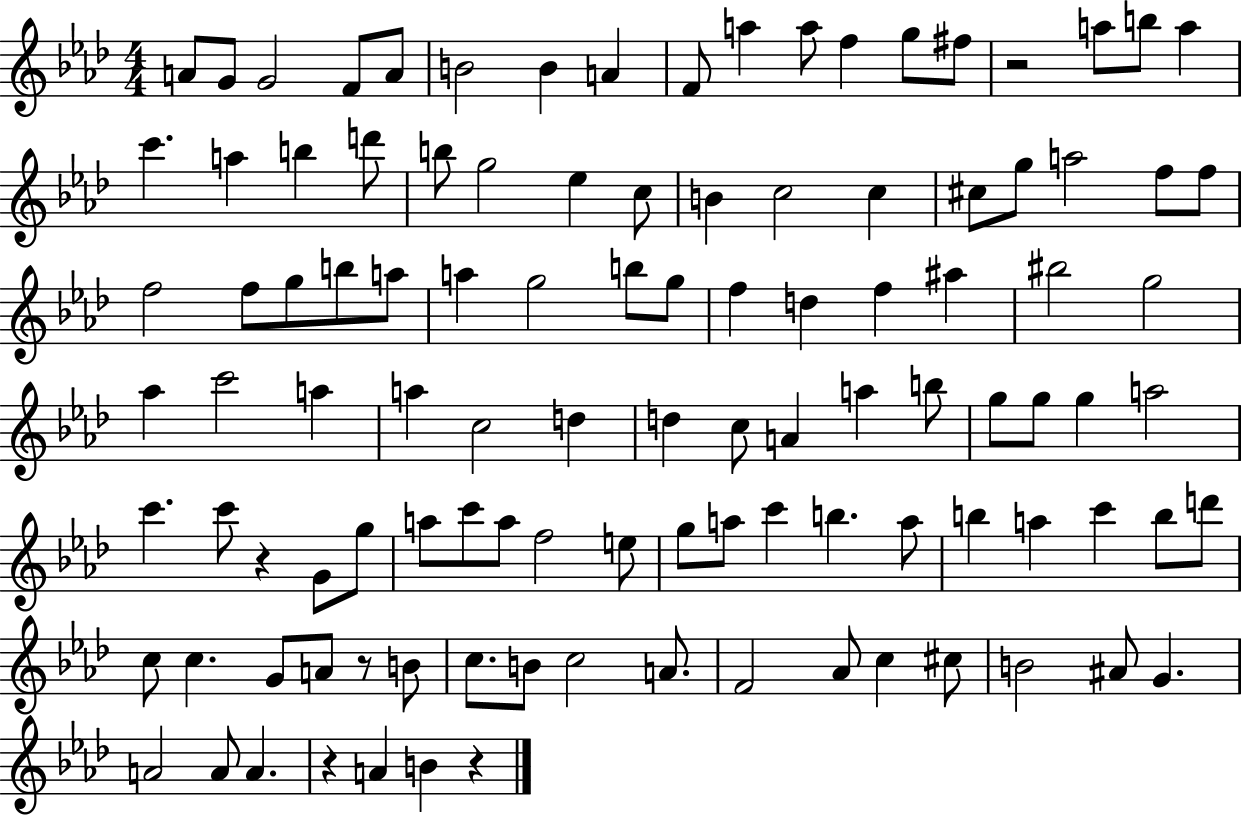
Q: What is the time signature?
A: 4/4